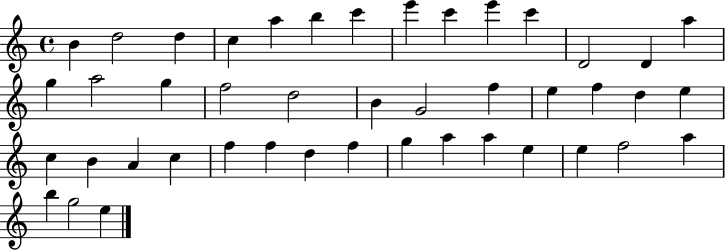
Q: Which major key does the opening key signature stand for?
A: C major